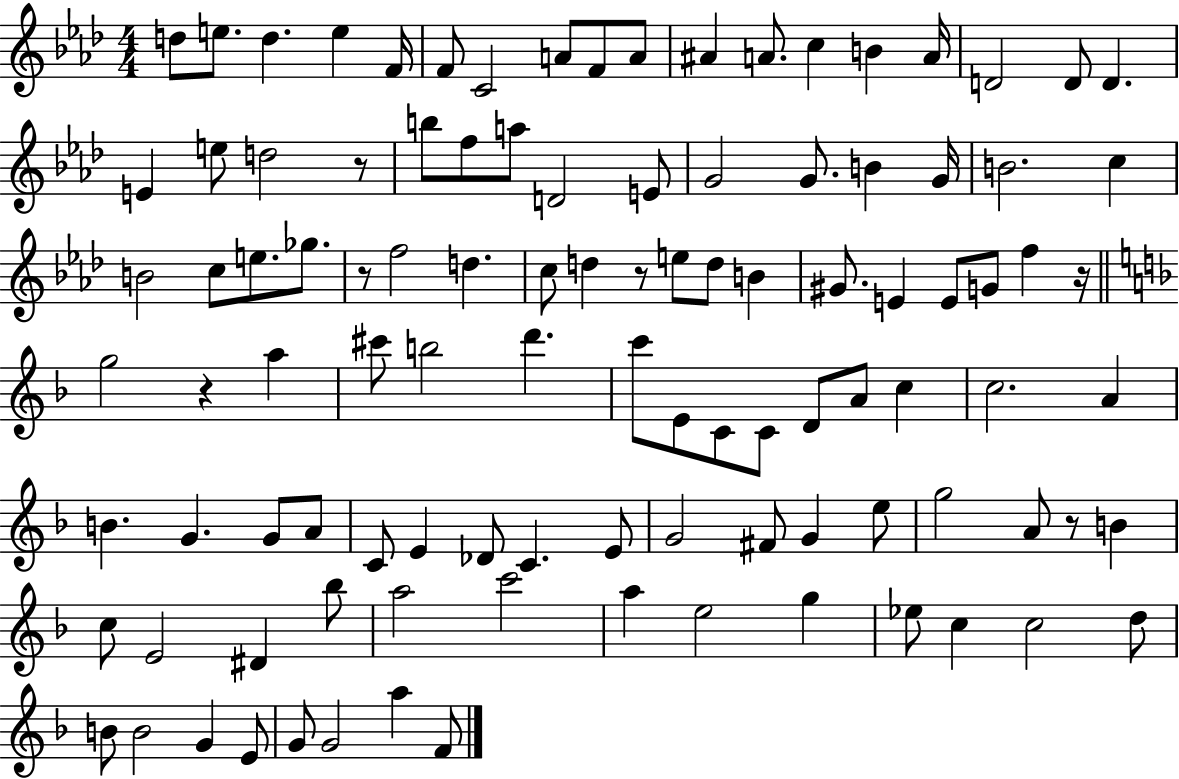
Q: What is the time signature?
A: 4/4